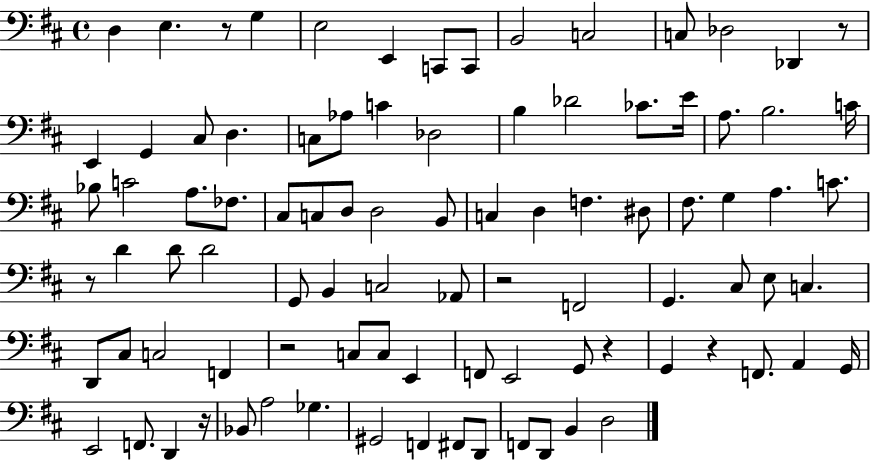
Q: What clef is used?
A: bass